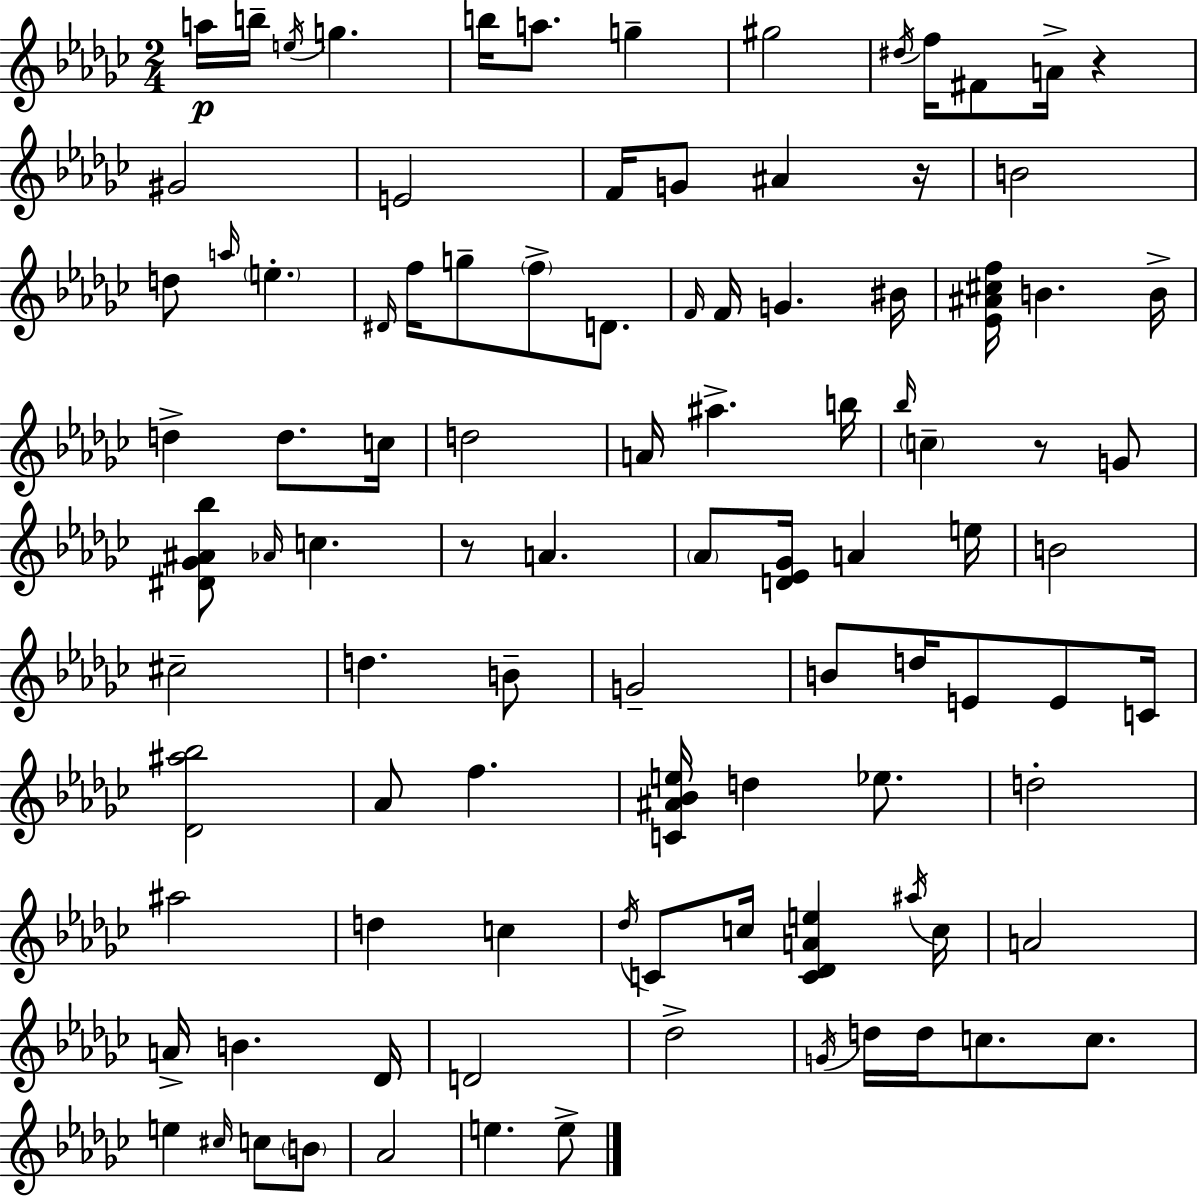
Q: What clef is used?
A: treble